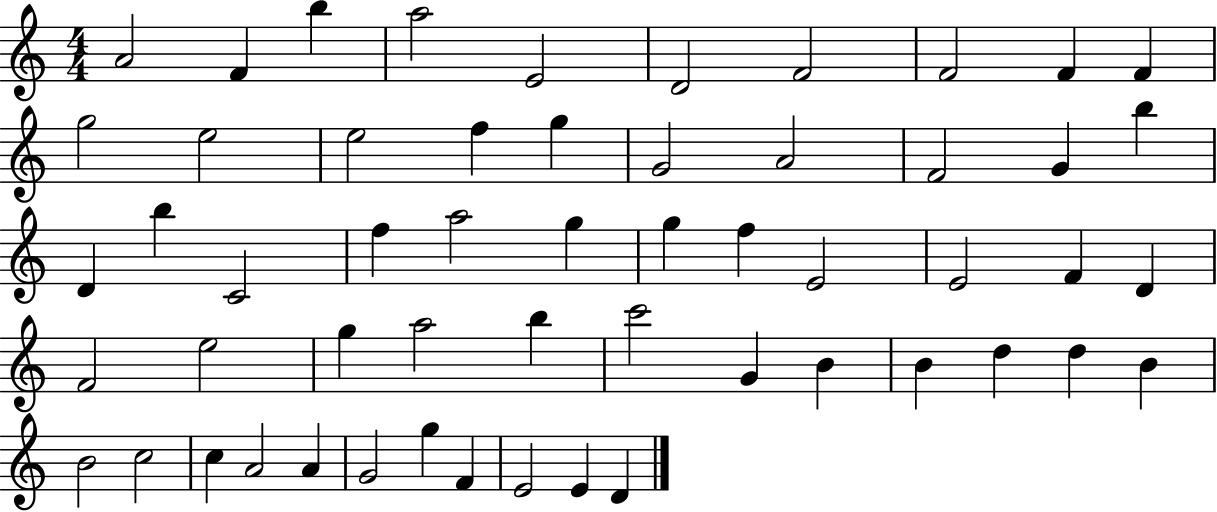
X:1
T:
M:4/4
L:1/8
K:C
A4 F2 b2 | a4 E4 | D4 F4 | F4 F2 F2 |
g4 e4 | e4 f2 g2 | G4 A4 | F4 G2 b2 |
D2 b2 C4 | f2 a4 g2 | g2 f2 E4 | E4 F2 D2 |
F4 e4 | g2 a4 b2 | c'4 G2 B2 | B2 d2 d2 B2 |
B4 c4 | c2 A4 A2 | G4 g2 F2 | E4 E2 D2 |]